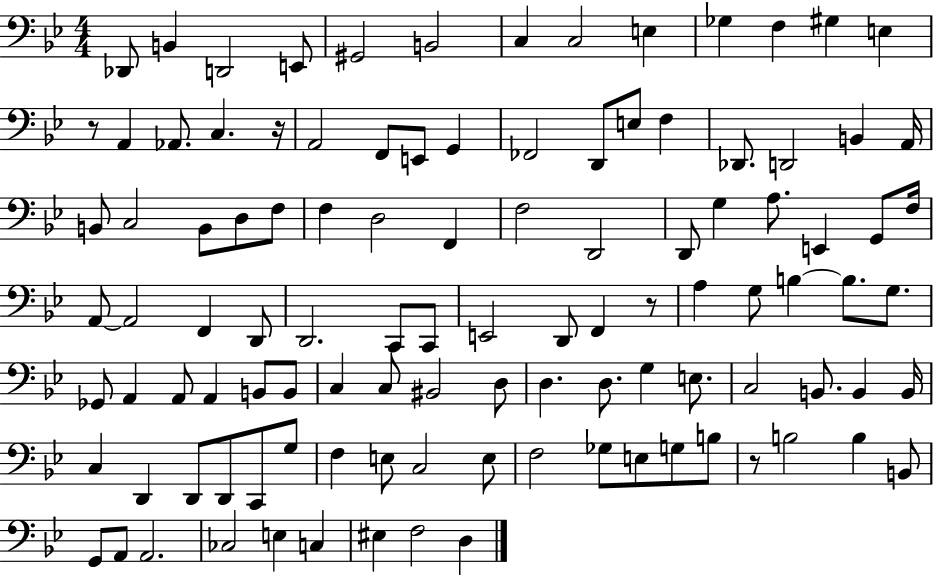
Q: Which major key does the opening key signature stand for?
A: Bb major